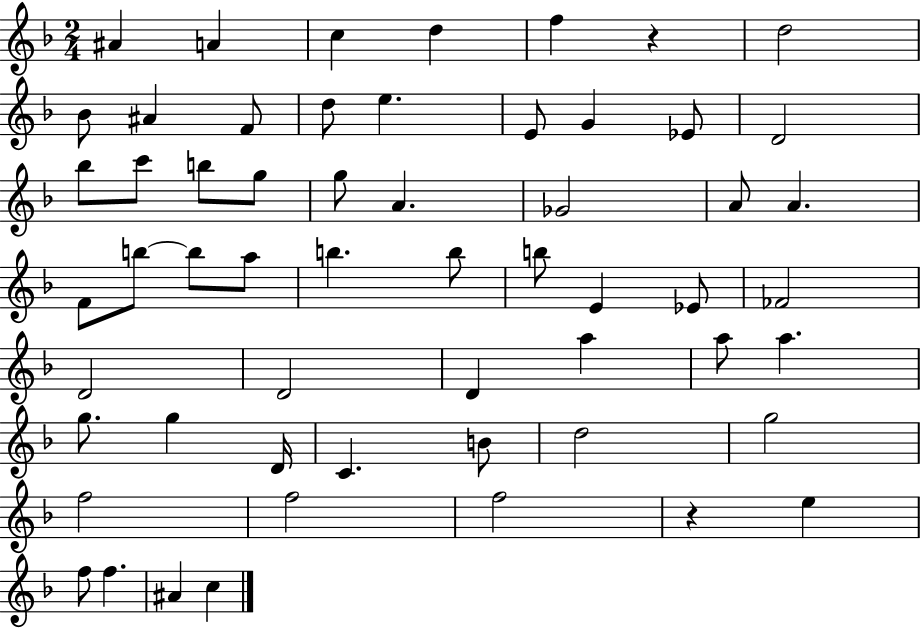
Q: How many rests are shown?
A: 2